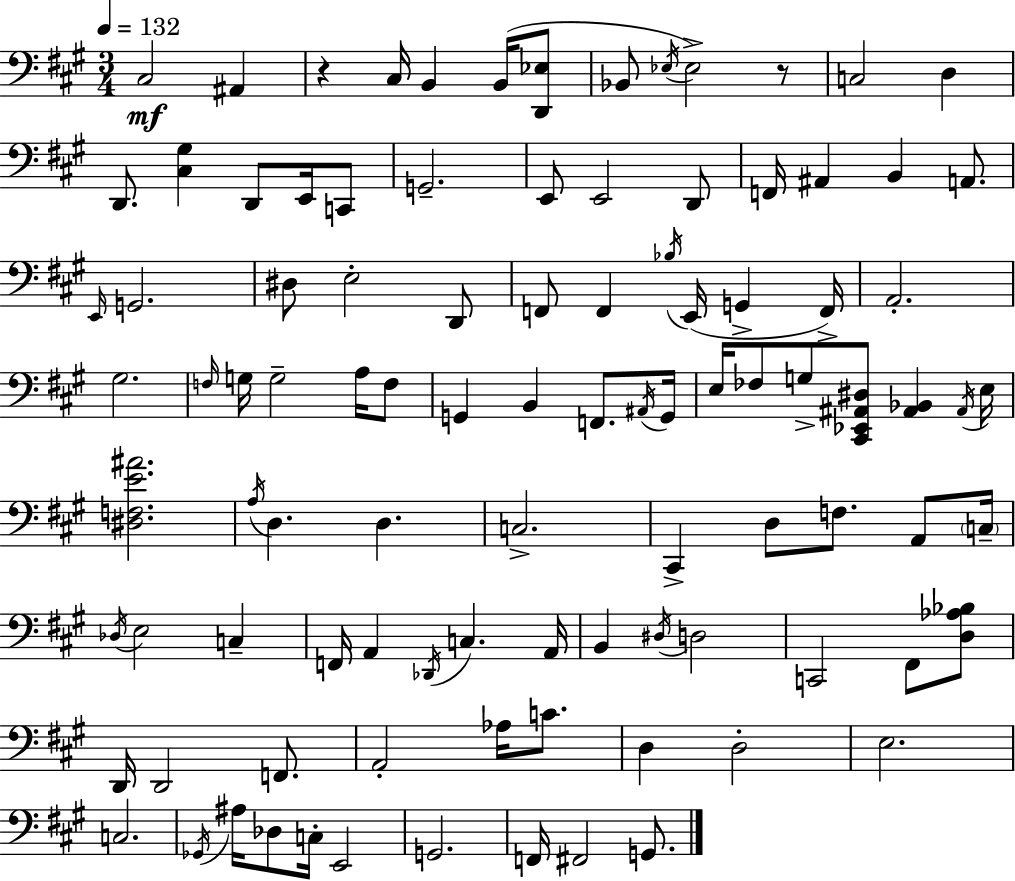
C#3/h A#2/q R/q C#3/s B2/q B2/s [D2,Eb3]/e Bb2/e {Eb3/s} Eb3/h R/e C3/h D3/q D2/e. [C#3,G#3]/q D2/e E2/s C2/e G2/h. E2/e E2/h D2/e F2/s A#2/q B2/q A2/e. {E2/s} G2/h. D#3/e E3/h D2/e F2/e F2/q {Bb3/s} E2/s G2/q F2/s A2/h. G#3/h. {F3/s} G3/s G3/h A3/s F3/e G2/q B2/q F2/e. {A#2/s} G2/s E3/s Fb3/e G3/e [C#2,Eb2,A#2,D#3]/e [A#2,Bb2]/q {A#2/s} E3/s [D#3,F3,E4,A#4]/h. {A3/s} D3/q. D3/q. C3/h. C#2/q D3/e F3/e. A2/e C3/s {Db3/s} E3/h C3/q F2/s A2/q {Db2/s} C3/q. A2/s B2/q {D#3/s} D3/h C2/h F#2/e [D3,Ab3,Bb3]/e D2/s D2/h F2/e. A2/h Ab3/s C4/e. D3/q D3/h E3/h. C3/h. {Gb2/s} A#3/s Db3/e C3/s E2/h G2/h. F2/s F#2/h G2/e.